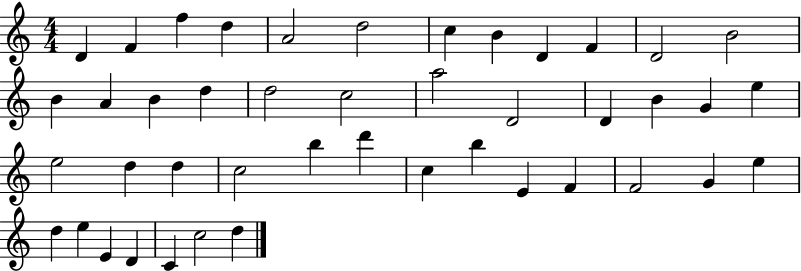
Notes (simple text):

D4/q F4/q F5/q D5/q A4/h D5/h C5/q B4/q D4/q F4/q D4/h B4/h B4/q A4/q B4/q D5/q D5/h C5/h A5/h D4/h D4/q B4/q G4/q E5/q E5/h D5/q D5/q C5/h B5/q D6/q C5/q B5/q E4/q F4/q F4/h G4/q E5/q D5/q E5/q E4/q D4/q C4/q C5/h D5/q